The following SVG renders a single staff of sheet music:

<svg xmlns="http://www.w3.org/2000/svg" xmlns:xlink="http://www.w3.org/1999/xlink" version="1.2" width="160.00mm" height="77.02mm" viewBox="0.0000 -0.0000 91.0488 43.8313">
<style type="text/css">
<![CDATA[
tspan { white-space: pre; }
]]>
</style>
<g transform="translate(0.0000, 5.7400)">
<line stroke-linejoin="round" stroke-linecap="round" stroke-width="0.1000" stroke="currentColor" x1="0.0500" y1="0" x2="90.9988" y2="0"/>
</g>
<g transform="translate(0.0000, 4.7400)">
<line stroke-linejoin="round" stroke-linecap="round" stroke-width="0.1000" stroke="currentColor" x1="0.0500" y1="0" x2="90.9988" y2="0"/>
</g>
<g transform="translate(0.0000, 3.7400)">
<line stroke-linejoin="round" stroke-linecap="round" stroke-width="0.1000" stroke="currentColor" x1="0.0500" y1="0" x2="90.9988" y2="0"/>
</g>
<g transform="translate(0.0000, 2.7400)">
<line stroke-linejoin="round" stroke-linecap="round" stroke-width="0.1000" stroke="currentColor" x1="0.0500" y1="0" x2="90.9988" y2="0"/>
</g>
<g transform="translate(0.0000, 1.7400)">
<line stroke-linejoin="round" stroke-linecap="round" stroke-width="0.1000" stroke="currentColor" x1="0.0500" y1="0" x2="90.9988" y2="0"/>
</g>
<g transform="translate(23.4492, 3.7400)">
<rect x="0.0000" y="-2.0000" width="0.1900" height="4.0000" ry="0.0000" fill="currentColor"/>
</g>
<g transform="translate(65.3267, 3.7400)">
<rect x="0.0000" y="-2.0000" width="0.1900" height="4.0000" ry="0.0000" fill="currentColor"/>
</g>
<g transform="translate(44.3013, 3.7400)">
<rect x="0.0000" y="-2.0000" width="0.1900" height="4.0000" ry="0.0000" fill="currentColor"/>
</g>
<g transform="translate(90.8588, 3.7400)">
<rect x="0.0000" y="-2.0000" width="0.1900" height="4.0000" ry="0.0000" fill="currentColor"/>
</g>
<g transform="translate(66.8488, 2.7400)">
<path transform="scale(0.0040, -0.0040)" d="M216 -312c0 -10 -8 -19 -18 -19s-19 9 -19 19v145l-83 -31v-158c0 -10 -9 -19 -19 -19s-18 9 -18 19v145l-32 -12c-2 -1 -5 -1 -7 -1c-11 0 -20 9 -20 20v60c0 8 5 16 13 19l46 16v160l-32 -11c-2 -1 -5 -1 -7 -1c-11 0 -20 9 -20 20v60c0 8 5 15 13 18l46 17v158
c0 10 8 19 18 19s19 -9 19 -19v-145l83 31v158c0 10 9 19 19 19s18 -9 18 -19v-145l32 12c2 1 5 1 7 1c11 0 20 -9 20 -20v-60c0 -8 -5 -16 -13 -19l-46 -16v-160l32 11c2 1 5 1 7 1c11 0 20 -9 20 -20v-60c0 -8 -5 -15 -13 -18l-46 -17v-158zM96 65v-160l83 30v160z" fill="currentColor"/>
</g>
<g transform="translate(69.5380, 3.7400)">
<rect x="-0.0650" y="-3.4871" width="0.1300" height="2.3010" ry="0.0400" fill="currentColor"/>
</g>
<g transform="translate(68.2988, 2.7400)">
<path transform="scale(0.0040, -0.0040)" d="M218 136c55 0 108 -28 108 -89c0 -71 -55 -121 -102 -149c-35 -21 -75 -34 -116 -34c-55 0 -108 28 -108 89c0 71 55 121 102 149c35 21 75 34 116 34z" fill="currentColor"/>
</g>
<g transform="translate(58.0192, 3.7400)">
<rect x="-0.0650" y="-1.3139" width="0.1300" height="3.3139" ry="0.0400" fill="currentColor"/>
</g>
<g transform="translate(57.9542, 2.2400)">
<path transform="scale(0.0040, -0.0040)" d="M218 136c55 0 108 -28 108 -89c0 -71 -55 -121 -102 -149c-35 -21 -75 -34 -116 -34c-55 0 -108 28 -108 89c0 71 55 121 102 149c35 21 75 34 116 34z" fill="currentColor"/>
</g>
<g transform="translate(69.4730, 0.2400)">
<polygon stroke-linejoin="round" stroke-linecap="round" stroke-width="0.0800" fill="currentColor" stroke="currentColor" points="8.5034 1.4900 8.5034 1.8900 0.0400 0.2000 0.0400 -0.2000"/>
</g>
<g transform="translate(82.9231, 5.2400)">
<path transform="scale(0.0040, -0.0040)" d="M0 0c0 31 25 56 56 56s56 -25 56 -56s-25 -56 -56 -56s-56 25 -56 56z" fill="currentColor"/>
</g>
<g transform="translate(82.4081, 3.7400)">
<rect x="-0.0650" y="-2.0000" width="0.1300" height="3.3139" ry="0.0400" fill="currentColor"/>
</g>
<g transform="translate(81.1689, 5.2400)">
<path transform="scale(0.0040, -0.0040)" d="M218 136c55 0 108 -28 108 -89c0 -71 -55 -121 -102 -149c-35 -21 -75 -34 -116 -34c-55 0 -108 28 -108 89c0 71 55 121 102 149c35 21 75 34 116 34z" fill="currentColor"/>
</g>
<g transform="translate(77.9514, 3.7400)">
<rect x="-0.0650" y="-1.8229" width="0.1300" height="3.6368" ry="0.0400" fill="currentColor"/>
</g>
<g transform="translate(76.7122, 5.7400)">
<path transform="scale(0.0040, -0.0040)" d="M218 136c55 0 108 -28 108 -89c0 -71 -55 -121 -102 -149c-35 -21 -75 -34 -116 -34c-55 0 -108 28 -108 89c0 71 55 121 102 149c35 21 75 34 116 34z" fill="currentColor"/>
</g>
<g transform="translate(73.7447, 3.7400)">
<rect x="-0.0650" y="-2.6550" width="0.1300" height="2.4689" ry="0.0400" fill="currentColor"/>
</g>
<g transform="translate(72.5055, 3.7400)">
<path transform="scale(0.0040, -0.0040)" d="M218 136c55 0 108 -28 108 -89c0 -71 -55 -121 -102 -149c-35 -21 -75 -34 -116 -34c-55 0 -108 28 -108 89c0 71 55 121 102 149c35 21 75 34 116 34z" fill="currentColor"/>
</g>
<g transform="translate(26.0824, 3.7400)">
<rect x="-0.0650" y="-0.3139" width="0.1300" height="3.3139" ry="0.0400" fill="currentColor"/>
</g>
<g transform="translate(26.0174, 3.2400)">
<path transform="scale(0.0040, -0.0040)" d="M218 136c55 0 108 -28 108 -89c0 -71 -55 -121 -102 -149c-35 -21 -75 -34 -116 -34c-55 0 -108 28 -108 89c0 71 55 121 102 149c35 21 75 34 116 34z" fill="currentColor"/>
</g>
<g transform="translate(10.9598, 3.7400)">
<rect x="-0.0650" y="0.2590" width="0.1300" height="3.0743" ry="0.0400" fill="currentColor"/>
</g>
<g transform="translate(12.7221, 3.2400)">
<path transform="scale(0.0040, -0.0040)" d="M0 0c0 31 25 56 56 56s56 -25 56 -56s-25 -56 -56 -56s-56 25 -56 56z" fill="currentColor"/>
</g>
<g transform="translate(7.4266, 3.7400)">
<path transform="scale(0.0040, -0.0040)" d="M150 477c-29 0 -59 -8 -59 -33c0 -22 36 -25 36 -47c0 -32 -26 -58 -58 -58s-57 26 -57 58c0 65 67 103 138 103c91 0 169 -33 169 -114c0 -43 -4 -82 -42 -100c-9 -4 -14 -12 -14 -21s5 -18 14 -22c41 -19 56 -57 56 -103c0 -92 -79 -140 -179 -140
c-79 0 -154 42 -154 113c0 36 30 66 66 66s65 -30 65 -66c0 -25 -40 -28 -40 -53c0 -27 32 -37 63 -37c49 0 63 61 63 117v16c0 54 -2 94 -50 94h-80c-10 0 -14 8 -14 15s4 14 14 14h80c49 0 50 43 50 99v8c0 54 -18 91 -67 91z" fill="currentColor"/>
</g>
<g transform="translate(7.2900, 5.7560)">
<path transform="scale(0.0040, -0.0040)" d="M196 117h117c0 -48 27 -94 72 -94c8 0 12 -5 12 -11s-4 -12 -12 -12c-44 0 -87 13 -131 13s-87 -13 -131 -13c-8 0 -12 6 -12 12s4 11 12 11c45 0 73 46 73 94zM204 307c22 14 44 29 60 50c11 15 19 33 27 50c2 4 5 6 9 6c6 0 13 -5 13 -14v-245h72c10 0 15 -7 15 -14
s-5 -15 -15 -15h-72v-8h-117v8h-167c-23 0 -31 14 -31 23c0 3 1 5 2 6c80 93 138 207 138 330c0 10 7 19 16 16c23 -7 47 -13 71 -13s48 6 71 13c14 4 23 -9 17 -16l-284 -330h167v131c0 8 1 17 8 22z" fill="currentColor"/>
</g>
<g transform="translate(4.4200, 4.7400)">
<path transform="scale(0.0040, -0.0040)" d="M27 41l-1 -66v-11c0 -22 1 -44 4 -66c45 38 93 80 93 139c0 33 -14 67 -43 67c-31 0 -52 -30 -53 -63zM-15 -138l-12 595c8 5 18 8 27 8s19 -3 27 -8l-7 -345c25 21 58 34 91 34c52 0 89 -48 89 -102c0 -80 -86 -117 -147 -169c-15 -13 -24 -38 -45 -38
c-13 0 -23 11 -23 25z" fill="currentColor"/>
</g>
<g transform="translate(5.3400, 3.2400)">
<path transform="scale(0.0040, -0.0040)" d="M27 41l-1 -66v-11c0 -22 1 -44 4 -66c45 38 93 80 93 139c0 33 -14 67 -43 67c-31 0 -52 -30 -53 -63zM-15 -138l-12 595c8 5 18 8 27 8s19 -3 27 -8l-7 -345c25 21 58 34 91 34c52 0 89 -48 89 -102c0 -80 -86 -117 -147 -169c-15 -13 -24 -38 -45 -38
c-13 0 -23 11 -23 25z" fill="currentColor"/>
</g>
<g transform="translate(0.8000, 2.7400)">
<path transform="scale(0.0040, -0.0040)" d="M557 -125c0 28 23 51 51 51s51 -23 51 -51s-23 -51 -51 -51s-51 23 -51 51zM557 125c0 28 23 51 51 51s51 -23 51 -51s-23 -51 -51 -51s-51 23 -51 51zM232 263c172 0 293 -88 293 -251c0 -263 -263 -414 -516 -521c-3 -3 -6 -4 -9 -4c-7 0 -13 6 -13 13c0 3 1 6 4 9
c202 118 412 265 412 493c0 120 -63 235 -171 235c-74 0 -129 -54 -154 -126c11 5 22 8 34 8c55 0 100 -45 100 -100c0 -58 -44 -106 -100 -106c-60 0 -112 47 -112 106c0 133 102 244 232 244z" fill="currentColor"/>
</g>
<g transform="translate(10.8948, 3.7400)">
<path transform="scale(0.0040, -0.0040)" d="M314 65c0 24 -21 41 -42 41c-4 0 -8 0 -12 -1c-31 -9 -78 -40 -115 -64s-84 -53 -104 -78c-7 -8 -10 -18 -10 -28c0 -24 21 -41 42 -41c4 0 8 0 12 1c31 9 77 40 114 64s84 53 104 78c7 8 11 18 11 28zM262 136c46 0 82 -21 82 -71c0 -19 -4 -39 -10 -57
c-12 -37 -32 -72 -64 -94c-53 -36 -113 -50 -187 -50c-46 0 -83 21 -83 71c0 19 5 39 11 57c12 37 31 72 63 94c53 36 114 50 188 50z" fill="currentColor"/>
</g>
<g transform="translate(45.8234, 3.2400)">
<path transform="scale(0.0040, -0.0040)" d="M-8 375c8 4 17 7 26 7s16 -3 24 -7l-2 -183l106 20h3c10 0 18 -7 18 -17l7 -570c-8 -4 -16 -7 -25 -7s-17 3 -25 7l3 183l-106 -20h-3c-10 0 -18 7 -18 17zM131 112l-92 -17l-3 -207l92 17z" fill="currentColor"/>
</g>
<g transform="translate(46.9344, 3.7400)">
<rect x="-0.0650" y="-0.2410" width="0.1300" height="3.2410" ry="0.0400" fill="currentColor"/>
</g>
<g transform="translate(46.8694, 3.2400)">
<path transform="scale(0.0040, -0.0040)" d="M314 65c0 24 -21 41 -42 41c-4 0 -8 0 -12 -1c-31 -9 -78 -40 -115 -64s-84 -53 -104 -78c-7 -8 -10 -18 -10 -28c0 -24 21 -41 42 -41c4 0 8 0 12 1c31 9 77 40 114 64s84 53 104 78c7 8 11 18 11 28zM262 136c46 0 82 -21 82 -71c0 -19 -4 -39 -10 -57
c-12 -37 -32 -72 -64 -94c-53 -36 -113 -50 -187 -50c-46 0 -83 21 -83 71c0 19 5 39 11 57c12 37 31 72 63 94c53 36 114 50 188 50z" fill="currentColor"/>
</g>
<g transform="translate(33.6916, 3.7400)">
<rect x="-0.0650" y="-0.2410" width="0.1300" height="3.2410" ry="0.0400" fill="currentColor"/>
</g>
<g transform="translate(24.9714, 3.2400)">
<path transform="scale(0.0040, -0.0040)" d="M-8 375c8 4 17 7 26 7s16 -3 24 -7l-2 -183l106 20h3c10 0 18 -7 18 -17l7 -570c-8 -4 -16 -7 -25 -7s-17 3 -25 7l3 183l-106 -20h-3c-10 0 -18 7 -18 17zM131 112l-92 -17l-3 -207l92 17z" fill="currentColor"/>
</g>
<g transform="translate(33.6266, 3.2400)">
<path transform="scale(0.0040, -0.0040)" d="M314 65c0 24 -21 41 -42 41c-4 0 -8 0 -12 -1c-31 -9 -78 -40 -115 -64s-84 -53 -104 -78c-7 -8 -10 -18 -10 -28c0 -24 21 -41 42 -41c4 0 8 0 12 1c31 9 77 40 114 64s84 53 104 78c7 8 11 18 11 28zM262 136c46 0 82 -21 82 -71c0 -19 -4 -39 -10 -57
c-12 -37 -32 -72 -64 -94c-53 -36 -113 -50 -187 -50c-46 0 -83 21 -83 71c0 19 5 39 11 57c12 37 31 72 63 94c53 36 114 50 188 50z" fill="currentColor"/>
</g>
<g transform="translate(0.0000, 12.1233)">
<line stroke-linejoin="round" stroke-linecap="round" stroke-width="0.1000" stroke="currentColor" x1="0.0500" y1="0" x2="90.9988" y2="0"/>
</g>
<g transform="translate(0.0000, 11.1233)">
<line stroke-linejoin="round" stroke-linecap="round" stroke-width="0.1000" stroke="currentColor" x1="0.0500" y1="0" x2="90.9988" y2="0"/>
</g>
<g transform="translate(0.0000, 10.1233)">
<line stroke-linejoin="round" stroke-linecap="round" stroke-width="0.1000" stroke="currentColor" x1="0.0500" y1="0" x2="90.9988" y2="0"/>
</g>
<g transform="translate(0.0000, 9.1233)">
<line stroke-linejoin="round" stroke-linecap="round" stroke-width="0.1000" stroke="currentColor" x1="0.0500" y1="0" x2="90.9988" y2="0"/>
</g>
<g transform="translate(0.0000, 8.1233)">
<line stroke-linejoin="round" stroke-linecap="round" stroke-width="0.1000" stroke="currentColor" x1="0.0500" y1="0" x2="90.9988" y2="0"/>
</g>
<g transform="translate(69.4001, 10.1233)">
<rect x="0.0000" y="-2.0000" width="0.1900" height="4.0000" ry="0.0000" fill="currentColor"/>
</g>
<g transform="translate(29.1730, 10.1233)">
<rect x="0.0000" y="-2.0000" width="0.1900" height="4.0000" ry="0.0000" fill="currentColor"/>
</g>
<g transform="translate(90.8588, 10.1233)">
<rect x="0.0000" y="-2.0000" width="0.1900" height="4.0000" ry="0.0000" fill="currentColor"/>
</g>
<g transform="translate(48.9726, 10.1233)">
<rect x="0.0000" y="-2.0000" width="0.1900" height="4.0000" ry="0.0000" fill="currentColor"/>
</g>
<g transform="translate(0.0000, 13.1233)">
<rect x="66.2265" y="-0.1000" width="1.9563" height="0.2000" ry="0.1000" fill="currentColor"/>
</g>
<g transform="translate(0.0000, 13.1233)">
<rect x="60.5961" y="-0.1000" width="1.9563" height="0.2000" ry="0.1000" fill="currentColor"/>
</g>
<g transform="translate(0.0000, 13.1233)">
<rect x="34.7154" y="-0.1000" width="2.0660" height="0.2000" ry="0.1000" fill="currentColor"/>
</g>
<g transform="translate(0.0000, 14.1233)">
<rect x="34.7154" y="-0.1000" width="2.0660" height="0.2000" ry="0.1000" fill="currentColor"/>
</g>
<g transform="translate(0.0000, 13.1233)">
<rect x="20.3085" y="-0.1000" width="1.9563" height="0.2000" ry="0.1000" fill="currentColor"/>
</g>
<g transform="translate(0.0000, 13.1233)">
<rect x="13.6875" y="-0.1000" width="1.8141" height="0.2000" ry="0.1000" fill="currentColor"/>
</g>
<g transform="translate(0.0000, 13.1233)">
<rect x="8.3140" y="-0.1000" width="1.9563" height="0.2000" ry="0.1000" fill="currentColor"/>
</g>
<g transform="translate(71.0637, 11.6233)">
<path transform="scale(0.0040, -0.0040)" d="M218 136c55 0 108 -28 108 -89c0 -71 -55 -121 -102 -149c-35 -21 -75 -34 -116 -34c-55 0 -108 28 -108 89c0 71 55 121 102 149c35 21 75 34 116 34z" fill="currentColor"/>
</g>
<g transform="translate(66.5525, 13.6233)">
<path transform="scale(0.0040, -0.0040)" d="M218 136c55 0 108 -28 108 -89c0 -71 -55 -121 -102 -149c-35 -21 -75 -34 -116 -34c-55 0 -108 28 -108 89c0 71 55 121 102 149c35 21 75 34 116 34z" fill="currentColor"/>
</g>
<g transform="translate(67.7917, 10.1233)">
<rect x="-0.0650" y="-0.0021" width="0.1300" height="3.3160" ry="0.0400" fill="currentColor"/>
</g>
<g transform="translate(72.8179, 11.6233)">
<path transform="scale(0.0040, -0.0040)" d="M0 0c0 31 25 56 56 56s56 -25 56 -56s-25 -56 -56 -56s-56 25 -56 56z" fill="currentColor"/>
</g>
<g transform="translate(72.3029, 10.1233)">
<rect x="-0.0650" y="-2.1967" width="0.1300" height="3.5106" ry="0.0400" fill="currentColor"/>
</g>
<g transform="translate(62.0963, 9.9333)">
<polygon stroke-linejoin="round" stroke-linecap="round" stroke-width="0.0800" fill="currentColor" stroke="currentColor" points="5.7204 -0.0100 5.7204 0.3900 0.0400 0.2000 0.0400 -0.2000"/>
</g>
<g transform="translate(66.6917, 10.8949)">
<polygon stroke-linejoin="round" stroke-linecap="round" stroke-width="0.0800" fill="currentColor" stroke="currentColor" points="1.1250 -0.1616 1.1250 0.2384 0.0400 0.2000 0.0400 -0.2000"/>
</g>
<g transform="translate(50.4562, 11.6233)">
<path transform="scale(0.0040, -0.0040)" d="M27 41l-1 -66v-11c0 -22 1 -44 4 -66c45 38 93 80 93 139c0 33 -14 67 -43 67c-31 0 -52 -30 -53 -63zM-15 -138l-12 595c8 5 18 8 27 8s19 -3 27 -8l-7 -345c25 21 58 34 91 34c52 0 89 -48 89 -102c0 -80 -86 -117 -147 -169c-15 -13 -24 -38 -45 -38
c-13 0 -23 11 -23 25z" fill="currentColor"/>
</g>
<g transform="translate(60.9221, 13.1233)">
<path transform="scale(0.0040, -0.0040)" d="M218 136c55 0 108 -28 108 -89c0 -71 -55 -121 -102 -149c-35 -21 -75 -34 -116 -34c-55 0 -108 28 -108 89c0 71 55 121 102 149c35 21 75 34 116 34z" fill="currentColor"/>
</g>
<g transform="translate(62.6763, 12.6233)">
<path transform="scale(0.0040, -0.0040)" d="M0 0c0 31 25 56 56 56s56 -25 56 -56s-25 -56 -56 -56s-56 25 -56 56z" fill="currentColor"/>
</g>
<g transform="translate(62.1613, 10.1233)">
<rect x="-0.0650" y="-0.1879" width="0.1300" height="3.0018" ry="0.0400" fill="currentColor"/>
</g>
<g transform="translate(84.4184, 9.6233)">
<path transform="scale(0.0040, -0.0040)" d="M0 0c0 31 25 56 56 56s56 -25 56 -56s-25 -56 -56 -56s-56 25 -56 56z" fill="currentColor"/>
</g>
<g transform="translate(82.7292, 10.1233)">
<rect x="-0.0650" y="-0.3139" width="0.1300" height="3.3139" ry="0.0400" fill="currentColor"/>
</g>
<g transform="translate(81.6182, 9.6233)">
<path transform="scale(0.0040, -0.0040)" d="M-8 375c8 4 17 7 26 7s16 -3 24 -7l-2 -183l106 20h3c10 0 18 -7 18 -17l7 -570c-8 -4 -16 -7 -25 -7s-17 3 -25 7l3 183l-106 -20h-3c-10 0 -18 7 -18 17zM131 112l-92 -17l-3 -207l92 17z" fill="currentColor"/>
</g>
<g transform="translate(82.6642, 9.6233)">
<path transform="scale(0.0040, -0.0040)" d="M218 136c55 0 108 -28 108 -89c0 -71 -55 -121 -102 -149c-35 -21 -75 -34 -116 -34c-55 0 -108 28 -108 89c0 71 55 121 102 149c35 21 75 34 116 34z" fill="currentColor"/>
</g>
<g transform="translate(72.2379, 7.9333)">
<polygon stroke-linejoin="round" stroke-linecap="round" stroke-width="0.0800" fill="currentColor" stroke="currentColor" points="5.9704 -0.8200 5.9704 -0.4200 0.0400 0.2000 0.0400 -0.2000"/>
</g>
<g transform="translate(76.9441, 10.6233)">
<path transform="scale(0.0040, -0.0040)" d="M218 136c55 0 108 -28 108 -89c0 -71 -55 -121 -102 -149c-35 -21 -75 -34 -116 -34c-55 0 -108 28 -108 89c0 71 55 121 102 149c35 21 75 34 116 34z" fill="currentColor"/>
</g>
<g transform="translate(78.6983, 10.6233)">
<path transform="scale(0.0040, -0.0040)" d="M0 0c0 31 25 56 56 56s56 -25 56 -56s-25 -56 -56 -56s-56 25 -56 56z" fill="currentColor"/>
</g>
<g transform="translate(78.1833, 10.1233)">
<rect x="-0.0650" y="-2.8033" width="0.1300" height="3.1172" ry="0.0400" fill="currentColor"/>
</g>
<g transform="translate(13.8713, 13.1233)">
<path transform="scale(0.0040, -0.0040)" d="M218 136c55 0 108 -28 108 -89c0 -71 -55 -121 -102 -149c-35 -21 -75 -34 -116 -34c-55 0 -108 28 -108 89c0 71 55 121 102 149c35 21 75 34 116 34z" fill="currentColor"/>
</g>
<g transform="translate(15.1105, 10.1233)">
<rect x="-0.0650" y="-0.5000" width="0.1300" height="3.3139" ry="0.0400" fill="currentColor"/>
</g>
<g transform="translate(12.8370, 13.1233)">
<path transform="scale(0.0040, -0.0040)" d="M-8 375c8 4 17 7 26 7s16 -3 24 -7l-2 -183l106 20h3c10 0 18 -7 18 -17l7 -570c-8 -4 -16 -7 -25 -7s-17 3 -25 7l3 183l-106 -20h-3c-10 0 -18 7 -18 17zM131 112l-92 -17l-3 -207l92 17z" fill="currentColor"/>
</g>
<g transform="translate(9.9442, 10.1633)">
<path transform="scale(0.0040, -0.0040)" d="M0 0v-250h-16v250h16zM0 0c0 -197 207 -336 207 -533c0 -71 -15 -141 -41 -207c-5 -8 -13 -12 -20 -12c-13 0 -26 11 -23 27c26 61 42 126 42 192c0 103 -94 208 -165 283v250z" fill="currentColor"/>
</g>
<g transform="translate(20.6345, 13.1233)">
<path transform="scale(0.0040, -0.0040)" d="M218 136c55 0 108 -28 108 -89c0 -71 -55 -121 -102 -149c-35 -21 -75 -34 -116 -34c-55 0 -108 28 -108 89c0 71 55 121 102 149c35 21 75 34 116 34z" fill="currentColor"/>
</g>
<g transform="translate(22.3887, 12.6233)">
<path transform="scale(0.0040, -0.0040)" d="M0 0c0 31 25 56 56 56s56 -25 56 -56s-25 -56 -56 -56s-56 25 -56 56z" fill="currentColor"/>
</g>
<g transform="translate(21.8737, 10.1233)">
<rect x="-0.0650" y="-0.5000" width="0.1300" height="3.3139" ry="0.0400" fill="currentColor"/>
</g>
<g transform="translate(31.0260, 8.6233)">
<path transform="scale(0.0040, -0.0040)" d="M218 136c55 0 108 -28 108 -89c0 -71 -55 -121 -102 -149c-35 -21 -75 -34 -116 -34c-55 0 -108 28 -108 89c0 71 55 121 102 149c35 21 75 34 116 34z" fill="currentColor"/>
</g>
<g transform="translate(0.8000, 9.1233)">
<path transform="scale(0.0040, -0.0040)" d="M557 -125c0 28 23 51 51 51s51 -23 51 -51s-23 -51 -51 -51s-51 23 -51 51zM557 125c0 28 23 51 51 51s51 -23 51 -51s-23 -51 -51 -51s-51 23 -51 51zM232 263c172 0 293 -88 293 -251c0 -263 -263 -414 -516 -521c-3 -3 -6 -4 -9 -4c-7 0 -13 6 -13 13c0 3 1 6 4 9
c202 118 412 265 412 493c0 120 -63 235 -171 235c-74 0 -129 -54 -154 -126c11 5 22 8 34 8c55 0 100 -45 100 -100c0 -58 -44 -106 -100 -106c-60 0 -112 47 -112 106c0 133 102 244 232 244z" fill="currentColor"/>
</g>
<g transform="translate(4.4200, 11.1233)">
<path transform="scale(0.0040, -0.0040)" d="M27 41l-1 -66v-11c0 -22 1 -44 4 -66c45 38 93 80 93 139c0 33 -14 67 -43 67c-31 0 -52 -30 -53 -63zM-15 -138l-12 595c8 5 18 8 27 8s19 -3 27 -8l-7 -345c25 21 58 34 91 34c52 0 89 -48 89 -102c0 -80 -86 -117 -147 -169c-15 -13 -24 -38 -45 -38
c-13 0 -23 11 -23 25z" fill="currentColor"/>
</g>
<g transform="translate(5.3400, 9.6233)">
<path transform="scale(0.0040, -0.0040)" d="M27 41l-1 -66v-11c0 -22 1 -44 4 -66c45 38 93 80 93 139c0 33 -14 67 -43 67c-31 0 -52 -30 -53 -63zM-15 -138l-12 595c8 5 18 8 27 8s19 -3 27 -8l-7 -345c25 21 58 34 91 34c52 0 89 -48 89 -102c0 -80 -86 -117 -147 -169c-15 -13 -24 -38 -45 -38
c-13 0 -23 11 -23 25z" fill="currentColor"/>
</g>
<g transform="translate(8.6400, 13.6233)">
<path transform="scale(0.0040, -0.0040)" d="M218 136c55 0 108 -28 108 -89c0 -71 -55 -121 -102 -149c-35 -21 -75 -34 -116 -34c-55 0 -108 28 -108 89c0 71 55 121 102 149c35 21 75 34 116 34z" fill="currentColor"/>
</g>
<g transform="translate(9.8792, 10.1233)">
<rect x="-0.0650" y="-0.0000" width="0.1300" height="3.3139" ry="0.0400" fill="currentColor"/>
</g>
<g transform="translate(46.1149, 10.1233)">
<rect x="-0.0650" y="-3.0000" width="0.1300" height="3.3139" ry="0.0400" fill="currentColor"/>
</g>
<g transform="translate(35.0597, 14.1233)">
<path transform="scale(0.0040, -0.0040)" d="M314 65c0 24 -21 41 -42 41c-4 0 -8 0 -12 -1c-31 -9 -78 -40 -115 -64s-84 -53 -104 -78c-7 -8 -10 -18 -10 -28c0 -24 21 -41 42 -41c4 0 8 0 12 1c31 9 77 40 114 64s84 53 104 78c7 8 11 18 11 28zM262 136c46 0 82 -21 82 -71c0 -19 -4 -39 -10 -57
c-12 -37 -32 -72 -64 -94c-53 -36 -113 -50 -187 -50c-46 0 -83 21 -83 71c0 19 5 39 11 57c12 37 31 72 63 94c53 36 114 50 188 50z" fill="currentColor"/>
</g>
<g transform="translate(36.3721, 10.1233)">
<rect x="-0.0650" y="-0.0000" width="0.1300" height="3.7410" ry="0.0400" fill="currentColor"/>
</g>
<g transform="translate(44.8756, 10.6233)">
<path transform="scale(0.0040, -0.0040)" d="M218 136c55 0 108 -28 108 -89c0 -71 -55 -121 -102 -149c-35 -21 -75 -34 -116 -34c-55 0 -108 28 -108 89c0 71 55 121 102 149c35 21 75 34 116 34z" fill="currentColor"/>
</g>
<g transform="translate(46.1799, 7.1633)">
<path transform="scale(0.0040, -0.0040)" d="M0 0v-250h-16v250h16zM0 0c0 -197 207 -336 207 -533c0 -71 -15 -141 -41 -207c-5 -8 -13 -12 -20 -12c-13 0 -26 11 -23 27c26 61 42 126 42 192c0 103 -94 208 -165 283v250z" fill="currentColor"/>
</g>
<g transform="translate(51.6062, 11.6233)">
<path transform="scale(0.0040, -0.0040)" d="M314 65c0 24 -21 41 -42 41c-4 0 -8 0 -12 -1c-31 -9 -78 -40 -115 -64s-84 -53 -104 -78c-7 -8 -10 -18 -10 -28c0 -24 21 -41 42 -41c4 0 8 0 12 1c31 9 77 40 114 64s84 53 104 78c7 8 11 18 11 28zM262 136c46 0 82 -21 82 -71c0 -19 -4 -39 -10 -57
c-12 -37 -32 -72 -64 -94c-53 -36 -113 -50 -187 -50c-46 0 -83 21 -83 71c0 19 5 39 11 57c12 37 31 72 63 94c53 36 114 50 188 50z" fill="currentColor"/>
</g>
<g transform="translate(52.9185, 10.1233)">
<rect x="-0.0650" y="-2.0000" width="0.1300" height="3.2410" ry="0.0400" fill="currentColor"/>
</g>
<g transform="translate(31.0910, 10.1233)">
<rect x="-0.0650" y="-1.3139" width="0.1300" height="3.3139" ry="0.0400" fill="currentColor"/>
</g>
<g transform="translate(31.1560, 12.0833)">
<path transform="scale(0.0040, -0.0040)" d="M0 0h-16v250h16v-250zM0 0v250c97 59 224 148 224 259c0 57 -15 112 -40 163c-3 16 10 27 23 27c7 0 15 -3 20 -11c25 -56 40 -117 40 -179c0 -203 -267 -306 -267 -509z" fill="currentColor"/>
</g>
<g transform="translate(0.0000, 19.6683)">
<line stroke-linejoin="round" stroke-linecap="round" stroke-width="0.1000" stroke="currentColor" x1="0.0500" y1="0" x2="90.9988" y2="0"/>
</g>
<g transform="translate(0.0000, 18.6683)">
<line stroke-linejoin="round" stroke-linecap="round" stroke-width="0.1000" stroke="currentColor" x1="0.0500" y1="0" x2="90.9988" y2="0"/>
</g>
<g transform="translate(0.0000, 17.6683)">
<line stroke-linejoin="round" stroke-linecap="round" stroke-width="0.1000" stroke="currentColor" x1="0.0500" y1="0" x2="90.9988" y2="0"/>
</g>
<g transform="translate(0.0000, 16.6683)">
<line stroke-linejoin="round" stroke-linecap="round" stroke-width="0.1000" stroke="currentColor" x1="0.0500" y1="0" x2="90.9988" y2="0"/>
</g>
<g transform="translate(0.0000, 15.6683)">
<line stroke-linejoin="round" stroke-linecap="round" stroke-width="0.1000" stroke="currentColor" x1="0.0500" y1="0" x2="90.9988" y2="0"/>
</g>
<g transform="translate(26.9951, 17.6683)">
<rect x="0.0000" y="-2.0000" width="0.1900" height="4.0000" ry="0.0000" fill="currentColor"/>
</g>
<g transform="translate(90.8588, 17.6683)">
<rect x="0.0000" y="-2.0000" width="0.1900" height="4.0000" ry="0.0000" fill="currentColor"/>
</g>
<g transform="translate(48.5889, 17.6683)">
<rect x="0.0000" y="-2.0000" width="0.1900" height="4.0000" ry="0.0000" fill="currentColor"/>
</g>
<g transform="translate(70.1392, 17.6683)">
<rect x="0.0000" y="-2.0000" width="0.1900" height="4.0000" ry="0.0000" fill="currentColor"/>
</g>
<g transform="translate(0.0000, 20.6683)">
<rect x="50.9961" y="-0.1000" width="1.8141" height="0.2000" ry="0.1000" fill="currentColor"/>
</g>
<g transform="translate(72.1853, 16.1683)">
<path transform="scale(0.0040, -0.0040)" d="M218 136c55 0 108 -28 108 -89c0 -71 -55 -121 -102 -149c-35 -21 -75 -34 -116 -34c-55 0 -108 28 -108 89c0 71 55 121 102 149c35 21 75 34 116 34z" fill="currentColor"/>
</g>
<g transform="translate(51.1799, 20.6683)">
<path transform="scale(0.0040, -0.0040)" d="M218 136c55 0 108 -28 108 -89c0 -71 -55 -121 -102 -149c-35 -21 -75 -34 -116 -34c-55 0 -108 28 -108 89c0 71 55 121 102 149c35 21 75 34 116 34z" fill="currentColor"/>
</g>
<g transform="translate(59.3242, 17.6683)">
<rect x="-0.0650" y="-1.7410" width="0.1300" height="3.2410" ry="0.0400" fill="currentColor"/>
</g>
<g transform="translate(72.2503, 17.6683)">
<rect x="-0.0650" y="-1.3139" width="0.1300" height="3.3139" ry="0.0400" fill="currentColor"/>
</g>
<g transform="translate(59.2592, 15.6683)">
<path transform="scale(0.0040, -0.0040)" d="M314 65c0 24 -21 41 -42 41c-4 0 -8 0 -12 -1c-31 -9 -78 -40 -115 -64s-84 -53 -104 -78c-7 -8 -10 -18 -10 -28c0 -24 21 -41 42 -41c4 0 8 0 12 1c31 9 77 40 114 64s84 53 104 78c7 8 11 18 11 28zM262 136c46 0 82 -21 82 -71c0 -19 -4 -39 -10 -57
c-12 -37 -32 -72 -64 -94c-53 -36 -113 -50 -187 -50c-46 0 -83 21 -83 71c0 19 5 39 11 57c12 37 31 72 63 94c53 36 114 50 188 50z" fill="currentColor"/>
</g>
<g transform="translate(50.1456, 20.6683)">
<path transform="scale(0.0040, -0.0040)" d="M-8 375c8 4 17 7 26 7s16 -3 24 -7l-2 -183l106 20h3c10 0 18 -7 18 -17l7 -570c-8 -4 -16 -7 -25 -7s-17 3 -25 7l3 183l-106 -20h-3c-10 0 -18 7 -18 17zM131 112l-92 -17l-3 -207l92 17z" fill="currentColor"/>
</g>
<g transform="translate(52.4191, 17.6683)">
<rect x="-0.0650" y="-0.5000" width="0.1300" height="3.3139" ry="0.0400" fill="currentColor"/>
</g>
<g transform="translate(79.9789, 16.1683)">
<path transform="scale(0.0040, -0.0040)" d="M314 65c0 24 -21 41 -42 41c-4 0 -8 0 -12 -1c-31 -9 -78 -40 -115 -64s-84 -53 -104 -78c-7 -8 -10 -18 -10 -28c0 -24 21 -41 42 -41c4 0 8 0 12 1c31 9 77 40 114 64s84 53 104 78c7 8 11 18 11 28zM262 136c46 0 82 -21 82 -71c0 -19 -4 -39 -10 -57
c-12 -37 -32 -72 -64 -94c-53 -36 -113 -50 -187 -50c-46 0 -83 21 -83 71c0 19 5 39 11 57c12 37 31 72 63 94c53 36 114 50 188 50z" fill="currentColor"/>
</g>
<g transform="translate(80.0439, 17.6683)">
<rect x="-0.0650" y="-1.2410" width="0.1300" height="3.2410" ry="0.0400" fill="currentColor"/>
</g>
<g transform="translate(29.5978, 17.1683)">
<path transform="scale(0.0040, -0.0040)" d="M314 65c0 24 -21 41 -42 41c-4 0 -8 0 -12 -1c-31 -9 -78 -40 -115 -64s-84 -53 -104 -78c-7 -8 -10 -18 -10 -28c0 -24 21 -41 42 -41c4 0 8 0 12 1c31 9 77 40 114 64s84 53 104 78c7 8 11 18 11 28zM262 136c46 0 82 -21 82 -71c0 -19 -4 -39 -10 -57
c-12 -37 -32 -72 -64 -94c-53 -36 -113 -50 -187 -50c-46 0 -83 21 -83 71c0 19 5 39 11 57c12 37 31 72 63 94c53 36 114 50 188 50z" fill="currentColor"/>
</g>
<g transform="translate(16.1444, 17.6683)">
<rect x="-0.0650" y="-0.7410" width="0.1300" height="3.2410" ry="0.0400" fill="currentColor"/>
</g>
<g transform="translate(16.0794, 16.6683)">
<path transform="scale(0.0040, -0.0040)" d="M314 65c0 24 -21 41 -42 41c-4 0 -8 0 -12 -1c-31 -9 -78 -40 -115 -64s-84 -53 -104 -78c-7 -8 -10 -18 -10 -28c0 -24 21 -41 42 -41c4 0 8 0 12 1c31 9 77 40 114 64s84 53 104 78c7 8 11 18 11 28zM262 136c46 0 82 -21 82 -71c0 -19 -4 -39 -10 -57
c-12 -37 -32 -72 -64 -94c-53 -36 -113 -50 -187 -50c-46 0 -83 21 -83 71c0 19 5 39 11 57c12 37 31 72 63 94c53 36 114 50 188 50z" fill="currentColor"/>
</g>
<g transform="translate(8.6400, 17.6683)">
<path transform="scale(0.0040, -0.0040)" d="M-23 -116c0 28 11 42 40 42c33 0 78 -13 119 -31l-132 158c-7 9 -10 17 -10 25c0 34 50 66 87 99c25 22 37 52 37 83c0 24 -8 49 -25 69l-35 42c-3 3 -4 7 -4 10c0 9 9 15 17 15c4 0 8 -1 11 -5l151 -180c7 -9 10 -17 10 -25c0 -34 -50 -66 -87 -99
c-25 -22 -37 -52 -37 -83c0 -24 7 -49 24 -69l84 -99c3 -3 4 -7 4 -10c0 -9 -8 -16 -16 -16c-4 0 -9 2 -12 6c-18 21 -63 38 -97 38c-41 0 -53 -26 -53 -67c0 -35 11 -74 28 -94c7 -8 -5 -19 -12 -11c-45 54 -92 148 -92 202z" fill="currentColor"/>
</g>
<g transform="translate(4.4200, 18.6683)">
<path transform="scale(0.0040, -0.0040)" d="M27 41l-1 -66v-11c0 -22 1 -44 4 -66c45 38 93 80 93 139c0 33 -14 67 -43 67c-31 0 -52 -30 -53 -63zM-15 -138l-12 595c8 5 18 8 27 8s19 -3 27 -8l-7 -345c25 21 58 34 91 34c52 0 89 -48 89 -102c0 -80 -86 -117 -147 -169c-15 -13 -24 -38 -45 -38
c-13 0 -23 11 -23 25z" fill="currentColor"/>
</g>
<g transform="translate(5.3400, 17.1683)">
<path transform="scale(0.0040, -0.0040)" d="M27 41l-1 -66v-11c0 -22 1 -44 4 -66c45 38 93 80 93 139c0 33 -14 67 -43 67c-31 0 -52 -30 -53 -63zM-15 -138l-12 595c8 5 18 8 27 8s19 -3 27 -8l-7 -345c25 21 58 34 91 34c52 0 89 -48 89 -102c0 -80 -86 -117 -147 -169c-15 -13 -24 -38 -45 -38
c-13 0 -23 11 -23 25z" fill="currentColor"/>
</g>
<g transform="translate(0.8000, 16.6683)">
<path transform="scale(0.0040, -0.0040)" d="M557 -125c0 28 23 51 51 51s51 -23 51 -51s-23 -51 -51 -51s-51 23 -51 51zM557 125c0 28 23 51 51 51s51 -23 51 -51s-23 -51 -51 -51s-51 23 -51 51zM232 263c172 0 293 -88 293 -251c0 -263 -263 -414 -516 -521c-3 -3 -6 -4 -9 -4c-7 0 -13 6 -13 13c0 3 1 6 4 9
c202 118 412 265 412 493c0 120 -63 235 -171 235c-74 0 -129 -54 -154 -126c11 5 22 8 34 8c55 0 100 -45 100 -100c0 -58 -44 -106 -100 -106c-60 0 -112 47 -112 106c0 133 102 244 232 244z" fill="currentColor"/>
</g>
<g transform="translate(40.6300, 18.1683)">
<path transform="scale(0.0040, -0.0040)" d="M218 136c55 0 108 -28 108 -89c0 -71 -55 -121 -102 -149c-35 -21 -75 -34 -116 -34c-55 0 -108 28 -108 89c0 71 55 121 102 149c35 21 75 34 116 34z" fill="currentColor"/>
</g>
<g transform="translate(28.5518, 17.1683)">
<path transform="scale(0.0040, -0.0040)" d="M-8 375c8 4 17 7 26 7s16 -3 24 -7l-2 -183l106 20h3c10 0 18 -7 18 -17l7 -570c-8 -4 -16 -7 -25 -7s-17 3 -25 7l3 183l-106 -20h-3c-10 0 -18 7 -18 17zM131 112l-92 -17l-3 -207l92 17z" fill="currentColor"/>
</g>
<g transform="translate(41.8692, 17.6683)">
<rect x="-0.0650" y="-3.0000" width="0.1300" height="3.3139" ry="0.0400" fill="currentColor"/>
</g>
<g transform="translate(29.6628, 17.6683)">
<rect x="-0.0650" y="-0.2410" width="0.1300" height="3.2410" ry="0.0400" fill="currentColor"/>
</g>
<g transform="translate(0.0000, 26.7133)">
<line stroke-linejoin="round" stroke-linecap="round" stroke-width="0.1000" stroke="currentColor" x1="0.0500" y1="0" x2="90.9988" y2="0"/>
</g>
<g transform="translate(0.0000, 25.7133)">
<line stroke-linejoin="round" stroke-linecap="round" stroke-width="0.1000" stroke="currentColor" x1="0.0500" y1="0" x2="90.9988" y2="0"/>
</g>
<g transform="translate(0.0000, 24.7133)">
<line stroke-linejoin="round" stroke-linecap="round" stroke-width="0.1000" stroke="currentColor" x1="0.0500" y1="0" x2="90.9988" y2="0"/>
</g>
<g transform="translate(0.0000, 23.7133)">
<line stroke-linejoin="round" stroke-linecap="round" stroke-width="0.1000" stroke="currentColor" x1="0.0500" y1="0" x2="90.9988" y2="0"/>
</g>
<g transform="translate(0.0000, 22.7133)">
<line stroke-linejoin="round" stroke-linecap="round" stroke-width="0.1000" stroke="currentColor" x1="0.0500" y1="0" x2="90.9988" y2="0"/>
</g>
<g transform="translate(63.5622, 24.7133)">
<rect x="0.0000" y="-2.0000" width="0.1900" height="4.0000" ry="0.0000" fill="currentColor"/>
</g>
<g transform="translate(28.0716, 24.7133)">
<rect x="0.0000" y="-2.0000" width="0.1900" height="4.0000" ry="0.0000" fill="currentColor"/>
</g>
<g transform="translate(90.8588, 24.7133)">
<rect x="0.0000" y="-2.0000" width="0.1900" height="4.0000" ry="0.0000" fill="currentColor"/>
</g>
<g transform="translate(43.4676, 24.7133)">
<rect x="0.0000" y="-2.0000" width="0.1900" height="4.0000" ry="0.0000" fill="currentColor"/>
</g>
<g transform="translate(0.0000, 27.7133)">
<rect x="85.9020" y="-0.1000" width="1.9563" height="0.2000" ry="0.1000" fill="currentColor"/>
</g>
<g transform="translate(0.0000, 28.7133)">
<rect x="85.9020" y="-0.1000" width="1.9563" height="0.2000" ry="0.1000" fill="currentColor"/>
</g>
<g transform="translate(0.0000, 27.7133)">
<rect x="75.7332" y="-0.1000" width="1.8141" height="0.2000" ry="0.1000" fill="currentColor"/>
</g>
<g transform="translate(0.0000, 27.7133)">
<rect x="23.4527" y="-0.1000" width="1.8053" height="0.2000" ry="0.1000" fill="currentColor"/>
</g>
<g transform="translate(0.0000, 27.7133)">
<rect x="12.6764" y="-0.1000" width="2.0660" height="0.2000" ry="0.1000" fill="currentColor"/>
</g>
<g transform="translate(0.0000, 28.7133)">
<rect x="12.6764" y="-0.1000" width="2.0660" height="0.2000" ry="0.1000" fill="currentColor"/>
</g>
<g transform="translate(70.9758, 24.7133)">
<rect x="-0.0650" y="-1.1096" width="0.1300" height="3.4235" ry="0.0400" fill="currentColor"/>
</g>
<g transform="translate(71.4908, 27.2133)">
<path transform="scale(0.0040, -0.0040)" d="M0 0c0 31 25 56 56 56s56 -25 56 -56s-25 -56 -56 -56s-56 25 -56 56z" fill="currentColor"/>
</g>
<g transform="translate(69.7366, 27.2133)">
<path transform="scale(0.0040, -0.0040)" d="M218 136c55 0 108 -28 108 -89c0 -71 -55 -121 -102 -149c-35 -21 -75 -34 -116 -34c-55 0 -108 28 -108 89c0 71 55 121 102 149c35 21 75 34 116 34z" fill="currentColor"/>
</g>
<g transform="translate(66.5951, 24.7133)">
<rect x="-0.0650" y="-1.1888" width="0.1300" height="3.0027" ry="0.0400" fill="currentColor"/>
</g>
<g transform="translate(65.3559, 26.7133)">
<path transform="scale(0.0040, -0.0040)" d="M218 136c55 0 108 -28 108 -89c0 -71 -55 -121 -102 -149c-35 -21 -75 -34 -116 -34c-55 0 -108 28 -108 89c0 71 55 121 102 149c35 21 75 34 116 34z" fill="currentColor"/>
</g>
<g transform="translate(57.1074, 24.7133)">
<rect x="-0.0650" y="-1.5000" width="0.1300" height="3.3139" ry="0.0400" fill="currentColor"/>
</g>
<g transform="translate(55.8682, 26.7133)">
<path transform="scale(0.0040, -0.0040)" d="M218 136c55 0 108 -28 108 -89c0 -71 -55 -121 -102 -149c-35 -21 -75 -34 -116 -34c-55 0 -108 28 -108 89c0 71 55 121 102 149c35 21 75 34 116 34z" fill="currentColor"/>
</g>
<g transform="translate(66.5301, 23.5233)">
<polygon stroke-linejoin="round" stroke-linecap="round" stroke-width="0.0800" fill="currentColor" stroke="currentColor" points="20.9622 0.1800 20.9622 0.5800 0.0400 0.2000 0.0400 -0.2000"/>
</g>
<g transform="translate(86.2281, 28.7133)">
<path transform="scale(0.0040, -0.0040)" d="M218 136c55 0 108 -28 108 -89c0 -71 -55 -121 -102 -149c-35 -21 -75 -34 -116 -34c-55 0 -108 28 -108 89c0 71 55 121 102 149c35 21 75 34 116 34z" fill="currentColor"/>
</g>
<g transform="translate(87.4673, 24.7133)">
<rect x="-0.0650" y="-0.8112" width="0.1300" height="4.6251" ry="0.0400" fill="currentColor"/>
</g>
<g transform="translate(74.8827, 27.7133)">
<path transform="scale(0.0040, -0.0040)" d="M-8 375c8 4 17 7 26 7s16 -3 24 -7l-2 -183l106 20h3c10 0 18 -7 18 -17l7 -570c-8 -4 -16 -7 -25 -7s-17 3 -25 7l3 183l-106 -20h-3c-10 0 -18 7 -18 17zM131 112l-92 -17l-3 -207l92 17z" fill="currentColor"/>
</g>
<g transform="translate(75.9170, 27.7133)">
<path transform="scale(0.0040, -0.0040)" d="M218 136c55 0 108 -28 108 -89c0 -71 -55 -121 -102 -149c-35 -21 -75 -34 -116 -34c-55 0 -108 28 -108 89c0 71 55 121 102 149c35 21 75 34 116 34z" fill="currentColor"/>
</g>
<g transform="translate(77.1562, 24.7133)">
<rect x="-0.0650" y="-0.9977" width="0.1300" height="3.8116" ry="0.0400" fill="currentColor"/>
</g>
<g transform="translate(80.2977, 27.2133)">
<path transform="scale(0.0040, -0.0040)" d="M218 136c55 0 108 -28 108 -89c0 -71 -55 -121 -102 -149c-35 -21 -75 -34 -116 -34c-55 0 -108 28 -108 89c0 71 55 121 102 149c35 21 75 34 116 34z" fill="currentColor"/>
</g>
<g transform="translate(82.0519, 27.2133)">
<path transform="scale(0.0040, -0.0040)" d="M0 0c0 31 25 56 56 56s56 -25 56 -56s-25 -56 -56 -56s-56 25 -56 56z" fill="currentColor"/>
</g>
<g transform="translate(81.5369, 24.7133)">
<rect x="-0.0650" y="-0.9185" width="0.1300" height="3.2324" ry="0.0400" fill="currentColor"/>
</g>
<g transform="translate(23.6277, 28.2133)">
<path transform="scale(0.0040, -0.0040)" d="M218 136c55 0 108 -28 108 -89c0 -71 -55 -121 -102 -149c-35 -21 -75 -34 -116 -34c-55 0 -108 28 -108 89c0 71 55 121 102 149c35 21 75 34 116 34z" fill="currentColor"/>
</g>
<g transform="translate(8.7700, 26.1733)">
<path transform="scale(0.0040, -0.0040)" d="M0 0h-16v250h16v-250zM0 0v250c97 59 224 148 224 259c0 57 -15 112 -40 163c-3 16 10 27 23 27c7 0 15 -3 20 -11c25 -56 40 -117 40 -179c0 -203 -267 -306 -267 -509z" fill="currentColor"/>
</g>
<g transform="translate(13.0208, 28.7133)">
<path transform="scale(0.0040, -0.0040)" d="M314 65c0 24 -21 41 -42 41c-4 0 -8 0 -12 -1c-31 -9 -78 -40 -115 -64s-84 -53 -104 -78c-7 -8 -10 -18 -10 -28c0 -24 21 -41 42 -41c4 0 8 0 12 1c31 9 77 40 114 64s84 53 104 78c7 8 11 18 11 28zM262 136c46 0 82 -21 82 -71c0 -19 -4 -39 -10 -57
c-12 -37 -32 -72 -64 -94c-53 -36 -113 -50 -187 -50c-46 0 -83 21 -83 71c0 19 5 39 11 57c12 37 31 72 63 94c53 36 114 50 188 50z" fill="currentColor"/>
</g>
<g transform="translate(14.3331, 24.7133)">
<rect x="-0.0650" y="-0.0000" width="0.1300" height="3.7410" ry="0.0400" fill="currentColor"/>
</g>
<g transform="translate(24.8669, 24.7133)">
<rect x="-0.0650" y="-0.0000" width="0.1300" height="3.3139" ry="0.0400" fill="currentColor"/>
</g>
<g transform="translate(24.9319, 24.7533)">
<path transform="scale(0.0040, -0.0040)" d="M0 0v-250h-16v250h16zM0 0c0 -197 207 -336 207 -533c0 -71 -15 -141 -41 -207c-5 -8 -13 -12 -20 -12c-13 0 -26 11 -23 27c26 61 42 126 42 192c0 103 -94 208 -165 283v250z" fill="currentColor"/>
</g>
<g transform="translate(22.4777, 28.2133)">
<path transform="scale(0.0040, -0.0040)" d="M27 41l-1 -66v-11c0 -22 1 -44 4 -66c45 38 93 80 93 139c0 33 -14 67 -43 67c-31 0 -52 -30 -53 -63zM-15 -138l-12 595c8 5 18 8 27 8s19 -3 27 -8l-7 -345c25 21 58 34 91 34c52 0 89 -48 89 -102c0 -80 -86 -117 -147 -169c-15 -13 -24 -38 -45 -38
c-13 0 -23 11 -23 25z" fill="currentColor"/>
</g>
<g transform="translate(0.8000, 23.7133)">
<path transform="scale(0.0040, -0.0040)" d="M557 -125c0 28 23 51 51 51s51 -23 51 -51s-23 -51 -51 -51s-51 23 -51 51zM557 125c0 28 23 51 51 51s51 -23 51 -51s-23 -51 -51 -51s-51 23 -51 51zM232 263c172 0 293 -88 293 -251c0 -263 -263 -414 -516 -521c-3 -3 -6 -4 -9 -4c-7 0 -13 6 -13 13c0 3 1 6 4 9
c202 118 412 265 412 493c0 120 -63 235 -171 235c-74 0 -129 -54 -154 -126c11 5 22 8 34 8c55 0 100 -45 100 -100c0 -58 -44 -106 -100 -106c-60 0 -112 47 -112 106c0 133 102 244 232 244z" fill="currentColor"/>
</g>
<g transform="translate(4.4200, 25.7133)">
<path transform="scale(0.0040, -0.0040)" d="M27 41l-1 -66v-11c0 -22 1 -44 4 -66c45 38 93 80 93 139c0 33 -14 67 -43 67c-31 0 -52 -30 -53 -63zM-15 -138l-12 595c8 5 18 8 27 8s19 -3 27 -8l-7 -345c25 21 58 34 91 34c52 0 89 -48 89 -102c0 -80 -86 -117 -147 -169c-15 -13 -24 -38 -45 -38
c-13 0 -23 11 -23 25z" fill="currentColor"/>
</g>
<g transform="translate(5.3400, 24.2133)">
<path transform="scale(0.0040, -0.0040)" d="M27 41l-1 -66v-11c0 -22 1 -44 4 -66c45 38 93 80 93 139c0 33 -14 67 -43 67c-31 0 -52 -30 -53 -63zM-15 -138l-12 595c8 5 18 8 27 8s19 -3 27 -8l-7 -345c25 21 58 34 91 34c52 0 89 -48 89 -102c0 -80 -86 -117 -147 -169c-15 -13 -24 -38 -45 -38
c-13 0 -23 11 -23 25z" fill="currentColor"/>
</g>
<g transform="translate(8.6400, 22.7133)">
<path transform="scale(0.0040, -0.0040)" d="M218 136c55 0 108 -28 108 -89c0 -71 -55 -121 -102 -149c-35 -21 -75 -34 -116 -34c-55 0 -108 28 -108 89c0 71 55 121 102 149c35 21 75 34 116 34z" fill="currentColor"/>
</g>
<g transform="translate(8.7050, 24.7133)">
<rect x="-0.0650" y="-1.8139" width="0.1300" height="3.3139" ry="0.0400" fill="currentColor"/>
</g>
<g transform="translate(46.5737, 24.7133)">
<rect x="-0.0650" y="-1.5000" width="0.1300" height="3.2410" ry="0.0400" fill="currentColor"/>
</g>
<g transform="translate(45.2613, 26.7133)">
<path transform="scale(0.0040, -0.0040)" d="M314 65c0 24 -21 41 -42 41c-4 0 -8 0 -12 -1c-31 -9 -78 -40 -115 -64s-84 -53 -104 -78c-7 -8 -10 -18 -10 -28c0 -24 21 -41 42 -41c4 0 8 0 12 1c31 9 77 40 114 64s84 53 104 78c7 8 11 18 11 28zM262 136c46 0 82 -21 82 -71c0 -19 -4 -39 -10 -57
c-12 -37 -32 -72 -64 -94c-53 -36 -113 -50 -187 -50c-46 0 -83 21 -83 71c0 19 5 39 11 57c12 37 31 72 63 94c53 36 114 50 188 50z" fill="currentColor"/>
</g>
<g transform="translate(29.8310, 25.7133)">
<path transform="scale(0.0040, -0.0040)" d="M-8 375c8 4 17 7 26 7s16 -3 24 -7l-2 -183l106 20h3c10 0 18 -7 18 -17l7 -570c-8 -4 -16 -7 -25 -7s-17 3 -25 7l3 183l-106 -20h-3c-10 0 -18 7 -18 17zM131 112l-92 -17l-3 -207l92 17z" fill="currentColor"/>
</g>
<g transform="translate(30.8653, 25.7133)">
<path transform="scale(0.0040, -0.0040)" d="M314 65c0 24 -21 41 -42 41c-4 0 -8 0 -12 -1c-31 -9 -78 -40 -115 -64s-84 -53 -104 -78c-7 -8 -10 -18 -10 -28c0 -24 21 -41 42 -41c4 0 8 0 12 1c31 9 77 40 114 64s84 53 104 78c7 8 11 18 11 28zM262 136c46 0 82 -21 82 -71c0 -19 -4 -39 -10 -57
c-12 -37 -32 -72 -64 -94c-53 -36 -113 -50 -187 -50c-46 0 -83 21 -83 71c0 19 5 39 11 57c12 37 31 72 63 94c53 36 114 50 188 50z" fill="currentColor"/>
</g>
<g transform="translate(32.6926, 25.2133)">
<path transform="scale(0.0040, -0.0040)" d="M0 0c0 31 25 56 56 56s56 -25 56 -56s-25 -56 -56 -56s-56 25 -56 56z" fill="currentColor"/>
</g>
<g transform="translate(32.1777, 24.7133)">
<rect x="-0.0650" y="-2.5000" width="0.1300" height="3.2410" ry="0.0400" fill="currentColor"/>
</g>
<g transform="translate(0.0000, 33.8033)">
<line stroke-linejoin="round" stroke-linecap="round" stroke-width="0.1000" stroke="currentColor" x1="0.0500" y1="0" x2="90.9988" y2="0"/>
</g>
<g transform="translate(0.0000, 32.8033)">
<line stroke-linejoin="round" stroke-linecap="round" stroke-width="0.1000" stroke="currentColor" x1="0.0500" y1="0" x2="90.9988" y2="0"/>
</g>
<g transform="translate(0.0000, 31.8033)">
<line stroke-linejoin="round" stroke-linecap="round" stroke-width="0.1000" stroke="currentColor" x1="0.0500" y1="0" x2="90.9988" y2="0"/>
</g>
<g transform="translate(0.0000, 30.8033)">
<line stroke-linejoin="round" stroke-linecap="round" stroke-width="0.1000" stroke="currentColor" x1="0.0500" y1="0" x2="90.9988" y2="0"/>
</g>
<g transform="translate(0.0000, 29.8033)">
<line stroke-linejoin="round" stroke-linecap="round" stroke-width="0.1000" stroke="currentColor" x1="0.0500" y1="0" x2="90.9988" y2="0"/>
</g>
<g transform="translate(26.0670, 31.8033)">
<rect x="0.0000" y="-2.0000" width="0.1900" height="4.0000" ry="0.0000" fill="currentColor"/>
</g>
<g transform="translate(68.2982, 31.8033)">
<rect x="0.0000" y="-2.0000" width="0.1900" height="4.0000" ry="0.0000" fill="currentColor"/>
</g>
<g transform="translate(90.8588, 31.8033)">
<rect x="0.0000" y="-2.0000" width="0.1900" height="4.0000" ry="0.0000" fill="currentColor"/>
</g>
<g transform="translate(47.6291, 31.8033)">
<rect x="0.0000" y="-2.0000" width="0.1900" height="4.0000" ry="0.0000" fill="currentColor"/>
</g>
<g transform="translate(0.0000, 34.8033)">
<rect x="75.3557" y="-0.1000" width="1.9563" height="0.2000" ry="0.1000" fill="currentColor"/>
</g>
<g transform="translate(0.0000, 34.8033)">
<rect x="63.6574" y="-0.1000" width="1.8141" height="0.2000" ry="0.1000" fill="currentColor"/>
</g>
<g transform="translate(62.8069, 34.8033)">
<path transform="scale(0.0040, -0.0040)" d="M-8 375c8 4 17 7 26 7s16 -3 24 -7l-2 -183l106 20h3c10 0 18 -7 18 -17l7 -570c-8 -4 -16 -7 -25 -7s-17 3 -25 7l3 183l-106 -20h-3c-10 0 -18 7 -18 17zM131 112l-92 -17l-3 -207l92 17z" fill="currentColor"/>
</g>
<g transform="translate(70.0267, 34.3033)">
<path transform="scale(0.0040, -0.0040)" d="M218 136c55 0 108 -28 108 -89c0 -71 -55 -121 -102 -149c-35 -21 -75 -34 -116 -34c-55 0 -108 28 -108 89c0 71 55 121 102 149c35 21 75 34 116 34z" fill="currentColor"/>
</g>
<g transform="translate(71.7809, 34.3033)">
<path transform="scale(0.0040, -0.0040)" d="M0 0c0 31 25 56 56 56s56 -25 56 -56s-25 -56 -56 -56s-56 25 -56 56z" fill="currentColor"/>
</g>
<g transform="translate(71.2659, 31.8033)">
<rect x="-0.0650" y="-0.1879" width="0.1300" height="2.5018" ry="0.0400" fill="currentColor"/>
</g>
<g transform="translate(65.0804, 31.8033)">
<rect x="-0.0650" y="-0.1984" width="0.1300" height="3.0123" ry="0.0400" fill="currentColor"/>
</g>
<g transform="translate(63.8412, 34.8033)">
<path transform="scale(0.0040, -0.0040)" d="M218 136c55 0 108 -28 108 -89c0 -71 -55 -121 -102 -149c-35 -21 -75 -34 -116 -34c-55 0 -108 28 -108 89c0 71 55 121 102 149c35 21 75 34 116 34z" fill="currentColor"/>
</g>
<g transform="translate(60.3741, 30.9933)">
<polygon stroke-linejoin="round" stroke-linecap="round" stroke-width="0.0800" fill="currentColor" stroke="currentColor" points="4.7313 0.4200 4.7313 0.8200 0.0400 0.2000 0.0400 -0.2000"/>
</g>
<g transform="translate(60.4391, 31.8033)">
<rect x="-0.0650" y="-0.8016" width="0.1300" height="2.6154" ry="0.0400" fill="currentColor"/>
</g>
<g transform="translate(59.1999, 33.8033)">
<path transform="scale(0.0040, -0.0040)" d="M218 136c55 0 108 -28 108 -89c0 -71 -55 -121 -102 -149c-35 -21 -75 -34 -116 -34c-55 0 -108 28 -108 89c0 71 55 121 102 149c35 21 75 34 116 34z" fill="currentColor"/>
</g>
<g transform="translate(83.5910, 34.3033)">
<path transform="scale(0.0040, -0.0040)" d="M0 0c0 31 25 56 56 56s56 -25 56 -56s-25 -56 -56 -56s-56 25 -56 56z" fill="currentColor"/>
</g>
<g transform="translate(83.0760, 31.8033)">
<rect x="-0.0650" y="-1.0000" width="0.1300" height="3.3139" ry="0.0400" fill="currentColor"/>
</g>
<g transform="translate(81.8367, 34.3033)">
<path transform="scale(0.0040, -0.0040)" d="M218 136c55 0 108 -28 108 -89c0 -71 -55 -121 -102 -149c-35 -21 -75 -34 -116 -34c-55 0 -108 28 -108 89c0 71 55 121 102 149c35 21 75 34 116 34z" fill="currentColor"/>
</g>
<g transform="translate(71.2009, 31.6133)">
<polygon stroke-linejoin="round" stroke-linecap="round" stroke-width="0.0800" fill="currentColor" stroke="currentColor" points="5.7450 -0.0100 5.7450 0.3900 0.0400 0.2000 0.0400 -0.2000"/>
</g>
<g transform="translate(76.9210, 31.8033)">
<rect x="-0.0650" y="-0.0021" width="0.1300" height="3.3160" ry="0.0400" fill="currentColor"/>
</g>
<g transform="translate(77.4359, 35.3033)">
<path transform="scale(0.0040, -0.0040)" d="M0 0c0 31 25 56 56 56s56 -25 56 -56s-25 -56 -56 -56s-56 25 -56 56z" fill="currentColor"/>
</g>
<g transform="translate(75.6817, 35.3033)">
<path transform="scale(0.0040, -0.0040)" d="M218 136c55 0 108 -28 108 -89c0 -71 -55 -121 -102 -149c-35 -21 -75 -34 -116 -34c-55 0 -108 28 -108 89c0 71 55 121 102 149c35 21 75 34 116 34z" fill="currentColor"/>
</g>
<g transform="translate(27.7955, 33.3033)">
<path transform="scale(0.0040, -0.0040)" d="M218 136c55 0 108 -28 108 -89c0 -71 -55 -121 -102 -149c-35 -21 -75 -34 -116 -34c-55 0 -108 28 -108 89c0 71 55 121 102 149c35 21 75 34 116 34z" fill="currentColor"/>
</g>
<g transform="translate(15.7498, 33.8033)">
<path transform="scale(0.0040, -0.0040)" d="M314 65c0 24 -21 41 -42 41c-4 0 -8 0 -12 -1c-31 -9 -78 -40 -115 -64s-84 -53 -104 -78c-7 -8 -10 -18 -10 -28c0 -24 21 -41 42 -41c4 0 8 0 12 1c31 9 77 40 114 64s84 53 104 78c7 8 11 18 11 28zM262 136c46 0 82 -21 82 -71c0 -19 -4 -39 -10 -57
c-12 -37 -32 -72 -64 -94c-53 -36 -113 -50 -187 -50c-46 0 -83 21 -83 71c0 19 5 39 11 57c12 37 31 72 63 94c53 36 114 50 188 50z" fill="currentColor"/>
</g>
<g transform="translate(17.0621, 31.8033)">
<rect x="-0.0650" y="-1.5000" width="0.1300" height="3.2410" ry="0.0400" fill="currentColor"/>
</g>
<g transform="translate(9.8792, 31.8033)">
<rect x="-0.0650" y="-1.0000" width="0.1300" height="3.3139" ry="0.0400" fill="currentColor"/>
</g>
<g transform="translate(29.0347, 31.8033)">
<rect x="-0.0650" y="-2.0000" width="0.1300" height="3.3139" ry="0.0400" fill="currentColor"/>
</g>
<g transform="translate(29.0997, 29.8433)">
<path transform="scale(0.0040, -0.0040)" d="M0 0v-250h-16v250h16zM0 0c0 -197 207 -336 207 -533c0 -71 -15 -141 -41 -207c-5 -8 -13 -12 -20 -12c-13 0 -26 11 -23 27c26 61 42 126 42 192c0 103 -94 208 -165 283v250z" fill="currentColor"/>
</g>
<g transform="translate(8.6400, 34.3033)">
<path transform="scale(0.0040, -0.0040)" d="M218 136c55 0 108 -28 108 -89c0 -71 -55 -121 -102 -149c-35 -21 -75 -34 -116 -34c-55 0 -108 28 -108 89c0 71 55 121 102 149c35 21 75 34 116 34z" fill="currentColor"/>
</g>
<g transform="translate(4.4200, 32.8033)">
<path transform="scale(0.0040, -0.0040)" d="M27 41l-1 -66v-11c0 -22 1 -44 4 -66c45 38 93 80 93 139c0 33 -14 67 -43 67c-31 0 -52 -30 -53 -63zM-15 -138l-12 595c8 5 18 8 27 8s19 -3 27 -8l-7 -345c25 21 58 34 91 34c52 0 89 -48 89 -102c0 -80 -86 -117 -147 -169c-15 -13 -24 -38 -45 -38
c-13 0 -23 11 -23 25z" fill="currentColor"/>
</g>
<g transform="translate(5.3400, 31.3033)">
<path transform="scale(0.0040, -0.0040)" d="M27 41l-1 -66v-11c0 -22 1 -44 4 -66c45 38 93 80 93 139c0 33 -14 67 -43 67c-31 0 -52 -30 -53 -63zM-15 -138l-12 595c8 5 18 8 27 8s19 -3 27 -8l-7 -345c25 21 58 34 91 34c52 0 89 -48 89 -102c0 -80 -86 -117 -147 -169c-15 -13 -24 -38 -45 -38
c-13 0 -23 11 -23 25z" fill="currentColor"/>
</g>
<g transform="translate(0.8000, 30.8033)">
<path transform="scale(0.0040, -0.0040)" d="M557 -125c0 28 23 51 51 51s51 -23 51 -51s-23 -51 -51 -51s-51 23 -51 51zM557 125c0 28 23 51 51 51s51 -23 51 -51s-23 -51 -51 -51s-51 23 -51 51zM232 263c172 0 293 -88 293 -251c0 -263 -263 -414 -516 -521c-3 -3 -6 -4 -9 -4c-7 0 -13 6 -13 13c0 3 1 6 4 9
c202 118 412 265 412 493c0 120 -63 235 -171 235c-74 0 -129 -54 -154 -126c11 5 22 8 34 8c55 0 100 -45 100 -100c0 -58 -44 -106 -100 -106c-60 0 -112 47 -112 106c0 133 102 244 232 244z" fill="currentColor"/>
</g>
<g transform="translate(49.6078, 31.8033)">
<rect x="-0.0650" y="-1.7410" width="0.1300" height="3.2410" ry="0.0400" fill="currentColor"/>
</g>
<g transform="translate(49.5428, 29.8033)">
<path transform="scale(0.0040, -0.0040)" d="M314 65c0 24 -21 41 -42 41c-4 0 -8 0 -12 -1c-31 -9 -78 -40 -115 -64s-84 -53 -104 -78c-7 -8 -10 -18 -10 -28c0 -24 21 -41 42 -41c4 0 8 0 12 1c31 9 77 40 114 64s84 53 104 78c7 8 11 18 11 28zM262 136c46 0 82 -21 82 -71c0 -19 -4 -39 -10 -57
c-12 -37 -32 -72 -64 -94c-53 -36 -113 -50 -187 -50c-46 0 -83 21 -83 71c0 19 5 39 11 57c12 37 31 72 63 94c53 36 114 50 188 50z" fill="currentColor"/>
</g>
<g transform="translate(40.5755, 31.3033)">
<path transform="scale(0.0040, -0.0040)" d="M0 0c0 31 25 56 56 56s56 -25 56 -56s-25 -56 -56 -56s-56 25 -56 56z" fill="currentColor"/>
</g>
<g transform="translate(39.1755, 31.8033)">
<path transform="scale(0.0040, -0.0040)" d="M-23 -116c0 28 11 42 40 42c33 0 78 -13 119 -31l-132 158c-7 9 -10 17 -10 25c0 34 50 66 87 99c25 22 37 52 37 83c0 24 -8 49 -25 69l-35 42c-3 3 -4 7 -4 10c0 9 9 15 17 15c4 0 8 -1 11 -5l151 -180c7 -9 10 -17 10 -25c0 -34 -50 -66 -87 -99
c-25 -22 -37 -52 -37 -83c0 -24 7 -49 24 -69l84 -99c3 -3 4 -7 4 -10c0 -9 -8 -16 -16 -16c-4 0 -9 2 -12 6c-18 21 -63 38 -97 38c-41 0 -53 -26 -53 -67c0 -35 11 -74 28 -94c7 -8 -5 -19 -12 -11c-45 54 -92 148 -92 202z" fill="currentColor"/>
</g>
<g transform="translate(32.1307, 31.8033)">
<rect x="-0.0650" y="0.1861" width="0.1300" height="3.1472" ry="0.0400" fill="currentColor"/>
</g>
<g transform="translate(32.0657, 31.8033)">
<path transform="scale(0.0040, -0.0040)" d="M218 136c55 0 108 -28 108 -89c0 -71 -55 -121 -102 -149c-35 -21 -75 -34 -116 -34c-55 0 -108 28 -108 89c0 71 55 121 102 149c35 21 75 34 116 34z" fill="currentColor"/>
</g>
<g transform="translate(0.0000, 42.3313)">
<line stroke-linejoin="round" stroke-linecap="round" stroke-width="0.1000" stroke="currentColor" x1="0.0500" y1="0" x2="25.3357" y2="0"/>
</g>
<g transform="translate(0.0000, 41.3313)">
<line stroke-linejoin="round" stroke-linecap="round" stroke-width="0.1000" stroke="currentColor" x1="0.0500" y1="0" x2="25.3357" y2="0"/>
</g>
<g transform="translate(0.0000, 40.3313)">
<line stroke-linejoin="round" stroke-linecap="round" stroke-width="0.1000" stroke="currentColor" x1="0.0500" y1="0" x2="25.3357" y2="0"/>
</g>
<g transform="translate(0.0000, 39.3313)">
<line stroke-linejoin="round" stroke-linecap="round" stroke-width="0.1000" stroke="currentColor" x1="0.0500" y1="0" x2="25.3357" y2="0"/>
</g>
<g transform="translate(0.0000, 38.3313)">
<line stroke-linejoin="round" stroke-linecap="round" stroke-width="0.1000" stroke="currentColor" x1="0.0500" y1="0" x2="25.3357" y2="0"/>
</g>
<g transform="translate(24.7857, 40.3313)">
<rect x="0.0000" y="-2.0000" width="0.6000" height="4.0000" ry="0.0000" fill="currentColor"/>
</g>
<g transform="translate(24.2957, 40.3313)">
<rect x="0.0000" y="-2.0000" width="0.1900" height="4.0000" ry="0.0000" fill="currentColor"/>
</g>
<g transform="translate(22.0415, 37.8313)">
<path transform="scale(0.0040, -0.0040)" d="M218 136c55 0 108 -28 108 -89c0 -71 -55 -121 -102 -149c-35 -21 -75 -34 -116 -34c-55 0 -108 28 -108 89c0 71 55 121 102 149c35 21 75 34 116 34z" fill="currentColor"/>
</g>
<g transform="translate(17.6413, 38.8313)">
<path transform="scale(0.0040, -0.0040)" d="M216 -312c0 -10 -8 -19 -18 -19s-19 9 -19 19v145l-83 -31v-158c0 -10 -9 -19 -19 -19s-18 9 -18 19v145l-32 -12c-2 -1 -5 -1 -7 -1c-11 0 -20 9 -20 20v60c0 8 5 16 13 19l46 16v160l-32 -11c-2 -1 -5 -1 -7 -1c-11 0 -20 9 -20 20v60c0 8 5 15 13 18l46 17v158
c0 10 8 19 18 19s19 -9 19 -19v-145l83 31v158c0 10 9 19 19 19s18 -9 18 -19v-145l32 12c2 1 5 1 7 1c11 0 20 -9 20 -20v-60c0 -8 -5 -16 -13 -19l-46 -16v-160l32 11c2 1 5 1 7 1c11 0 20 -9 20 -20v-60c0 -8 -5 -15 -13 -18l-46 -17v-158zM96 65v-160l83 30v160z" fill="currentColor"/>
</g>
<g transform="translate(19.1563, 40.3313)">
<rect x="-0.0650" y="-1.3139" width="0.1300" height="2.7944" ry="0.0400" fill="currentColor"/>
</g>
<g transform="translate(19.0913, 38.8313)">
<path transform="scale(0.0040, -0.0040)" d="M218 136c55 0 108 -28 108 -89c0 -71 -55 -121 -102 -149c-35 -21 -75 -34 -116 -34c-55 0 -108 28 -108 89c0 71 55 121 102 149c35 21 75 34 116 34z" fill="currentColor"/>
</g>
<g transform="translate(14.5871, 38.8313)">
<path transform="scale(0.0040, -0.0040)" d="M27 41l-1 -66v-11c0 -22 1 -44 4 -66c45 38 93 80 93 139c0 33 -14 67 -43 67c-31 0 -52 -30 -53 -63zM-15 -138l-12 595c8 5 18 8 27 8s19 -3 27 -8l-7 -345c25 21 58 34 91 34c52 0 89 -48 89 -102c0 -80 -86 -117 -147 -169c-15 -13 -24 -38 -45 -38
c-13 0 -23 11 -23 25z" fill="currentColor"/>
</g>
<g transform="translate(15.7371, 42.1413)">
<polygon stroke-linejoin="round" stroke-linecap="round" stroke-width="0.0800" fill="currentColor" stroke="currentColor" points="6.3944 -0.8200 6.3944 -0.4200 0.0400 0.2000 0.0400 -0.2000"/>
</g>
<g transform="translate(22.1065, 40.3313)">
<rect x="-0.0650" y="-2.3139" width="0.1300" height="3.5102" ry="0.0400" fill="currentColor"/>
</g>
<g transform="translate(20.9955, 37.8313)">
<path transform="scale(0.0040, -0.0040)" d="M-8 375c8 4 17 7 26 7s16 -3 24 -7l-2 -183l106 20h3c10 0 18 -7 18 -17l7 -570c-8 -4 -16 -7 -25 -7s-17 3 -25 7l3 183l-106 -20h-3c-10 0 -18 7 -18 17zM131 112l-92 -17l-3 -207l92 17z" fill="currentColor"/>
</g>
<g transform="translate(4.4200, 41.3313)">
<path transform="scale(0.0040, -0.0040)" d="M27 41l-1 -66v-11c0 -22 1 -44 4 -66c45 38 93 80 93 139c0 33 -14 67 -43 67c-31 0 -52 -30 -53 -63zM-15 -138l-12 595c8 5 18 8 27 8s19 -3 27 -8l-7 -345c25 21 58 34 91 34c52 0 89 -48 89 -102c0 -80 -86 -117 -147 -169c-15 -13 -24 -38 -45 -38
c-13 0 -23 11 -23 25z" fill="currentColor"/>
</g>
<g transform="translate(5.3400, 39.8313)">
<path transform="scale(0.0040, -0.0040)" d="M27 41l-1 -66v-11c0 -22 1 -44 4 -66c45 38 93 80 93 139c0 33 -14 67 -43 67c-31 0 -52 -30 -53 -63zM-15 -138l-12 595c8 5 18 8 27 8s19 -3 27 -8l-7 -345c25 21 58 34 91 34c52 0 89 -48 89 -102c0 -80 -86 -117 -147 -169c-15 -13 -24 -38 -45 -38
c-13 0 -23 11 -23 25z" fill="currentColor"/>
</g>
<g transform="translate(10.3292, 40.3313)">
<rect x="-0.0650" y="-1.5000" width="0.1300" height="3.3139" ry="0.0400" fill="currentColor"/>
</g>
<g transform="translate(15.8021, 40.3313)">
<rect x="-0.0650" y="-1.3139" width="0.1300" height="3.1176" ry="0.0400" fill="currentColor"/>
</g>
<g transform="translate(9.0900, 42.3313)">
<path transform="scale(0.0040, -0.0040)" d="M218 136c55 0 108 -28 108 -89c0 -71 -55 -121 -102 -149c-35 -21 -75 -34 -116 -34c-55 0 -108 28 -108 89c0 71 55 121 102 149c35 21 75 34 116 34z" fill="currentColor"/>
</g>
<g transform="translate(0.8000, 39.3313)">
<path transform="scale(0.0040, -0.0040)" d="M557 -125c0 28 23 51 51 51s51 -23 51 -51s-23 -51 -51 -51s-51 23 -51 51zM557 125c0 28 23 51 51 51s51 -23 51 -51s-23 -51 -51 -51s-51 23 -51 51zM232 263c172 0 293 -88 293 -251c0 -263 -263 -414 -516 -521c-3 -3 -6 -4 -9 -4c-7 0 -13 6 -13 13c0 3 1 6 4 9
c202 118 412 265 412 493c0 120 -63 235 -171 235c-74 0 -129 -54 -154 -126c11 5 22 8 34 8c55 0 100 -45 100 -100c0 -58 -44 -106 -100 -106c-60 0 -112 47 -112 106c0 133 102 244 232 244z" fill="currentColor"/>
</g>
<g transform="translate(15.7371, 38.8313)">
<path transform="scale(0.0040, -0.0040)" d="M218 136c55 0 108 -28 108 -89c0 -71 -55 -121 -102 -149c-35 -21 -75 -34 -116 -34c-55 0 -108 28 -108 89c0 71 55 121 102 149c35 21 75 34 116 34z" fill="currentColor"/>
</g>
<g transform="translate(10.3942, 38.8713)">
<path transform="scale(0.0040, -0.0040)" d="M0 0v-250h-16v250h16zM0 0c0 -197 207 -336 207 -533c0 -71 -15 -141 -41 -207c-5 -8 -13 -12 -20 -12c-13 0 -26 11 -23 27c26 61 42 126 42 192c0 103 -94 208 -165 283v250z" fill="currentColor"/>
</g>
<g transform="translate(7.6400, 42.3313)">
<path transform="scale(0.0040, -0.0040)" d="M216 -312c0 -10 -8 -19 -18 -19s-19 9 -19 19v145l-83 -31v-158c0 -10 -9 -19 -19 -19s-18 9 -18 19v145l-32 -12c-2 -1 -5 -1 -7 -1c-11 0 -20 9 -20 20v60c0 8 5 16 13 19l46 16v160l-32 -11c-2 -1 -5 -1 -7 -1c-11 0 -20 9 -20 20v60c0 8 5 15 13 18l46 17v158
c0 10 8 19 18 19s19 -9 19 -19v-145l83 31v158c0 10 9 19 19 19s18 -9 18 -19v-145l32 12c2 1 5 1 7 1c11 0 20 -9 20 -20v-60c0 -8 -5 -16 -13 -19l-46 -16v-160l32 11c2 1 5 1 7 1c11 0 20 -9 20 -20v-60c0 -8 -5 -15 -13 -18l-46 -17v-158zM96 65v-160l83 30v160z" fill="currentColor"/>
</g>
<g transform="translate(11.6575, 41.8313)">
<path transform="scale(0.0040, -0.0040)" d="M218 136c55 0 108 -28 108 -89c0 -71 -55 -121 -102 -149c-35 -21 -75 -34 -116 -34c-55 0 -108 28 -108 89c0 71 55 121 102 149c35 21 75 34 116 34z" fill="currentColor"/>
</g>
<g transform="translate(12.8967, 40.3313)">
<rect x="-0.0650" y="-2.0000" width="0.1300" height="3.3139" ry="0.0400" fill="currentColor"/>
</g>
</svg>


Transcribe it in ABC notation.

X:1
T:
M:3/4
L:1/8
K:Bb clef=bass
D,6 | =E,2 =E,4 | =E,4 G,2 | ^F, D, G,, A,,3 |
D,, =E,,2 =E,,3 | G, C,,4 C, | _A,,4 E,,3/2 D,,/2 | A,,3/2 C,3/2 =E,3 |
z2 F,4 | =E,4 C,2 | =E,,2 A,4 | G,2 G,4 |
A, C,,4 _D,, | =B,,6 | G,,4 G,,2 | G,, F,,3/2 =E,, F,,3/2 C,, |
F,,2 G,,4 | A,, D,2 z3 | A,4 G,, =E,, | F,,3/2 D,,3/2 F,,3 |
^G,, A,,2 _G, ^G, =B, |]